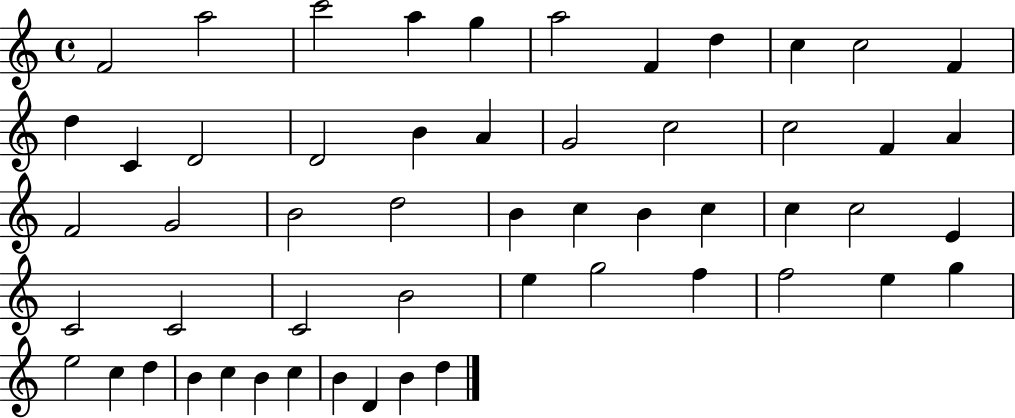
F4/h A5/h C6/h A5/q G5/q A5/h F4/q D5/q C5/q C5/h F4/q D5/q C4/q D4/h D4/h B4/q A4/q G4/h C5/h C5/h F4/q A4/q F4/h G4/h B4/h D5/h B4/q C5/q B4/q C5/q C5/q C5/h E4/q C4/h C4/h C4/h B4/h E5/q G5/h F5/q F5/h E5/q G5/q E5/h C5/q D5/q B4/q C5/q B4/q C5/q B4/q D4/q B4/q D5/q